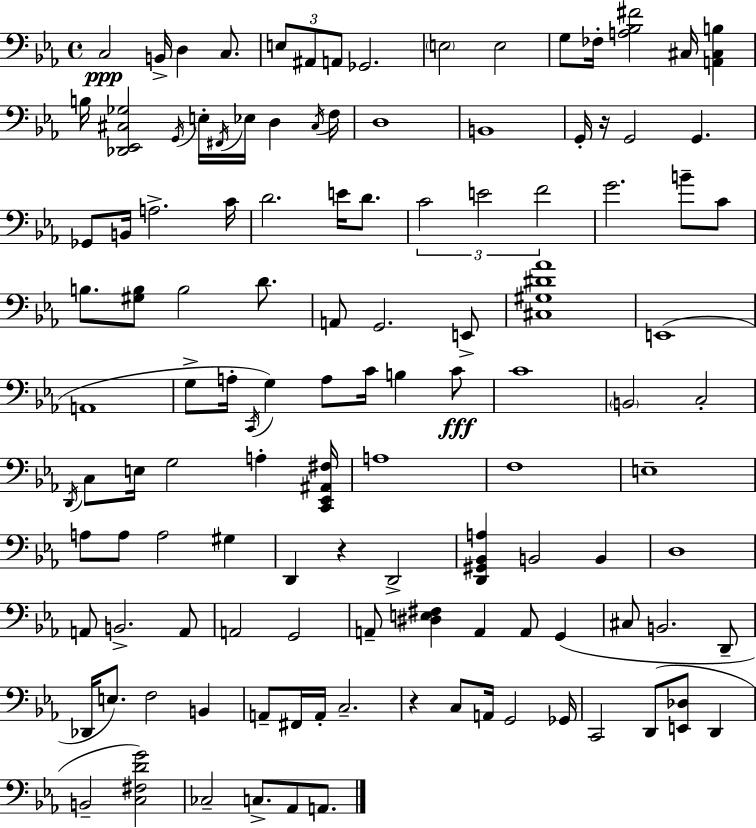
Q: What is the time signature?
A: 4/4